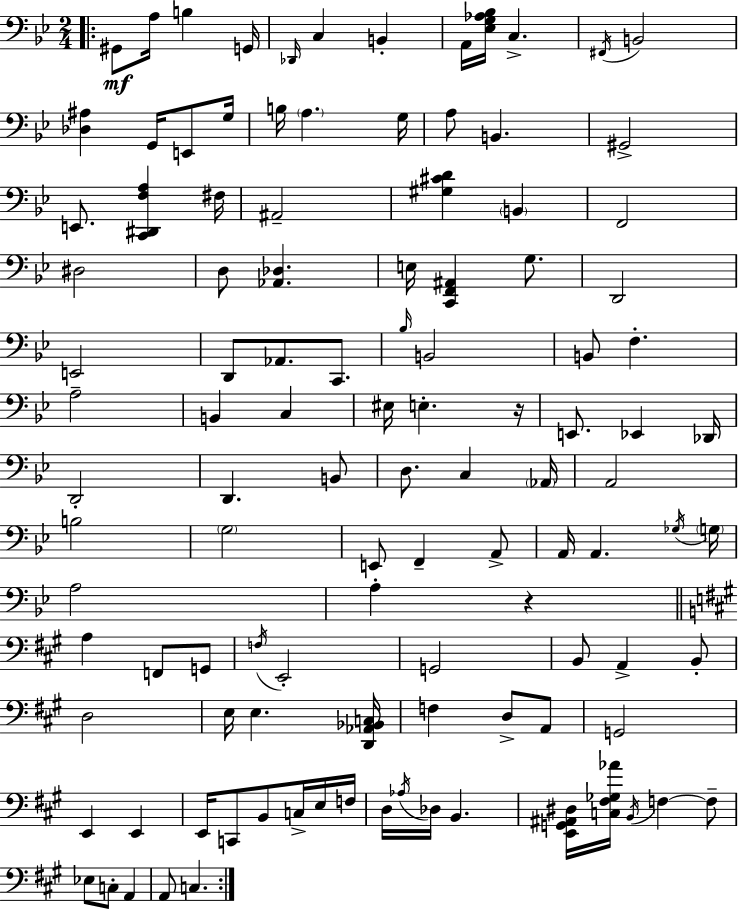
G#2/e A3/s B3/q G2/s {Db2/s} C3/q B2/q A2/s [Eb3,G3,Ab3,Bb3]/s C3/q. {F#2/s} B2/h [Db3,A#3]/q G2/s E2/e G3/s B3/s A3/q. G3/s A3/e B2/q. G#2/h E2/e. [C2,D#2,F3,A3]/q F#3/s A#2/h [G#3,C#4,D4]/q B2/q F2/h D#3/h D3/e [Ab2,Db3]/q. E3/s [C2,F2,A#2]/q G3/e. D2/h E2/h D2/e Ab2/e. C2/e. {Bb3/s} B2/h B2/e F3/q. A3/h B2/q C3/q E#3/s E3/q. R/s E2/e. Eb2/q Db2/s D2/h D2/q. B2/e D3/e. C3/q Ab2/s A2/h B3/h G3/h E2/e F2/q A2/e A2/s A2/q. {Gb3/s} G3/s A3/h A3/q R/q A3/q F2/e G2/e {F3/s} E2/h G2/h B2/e A2/q B2/e D3/h E3/s E3/q. [D2,Ab2,Bb2,C3]/s F3/q D3/e A2/e G2/h E2/q E2/q E2/s C2/e B2/e C3/s E3/s F3/s D3/s {Ab3/s} Db3/s B2/q. [E2,G2,A#2,D#3]/s [C3,F#3,Gb3,Ab4]/s {B2/s} F3/q F3/e Eb3/e C3/e A2/q A2/e C3/q.